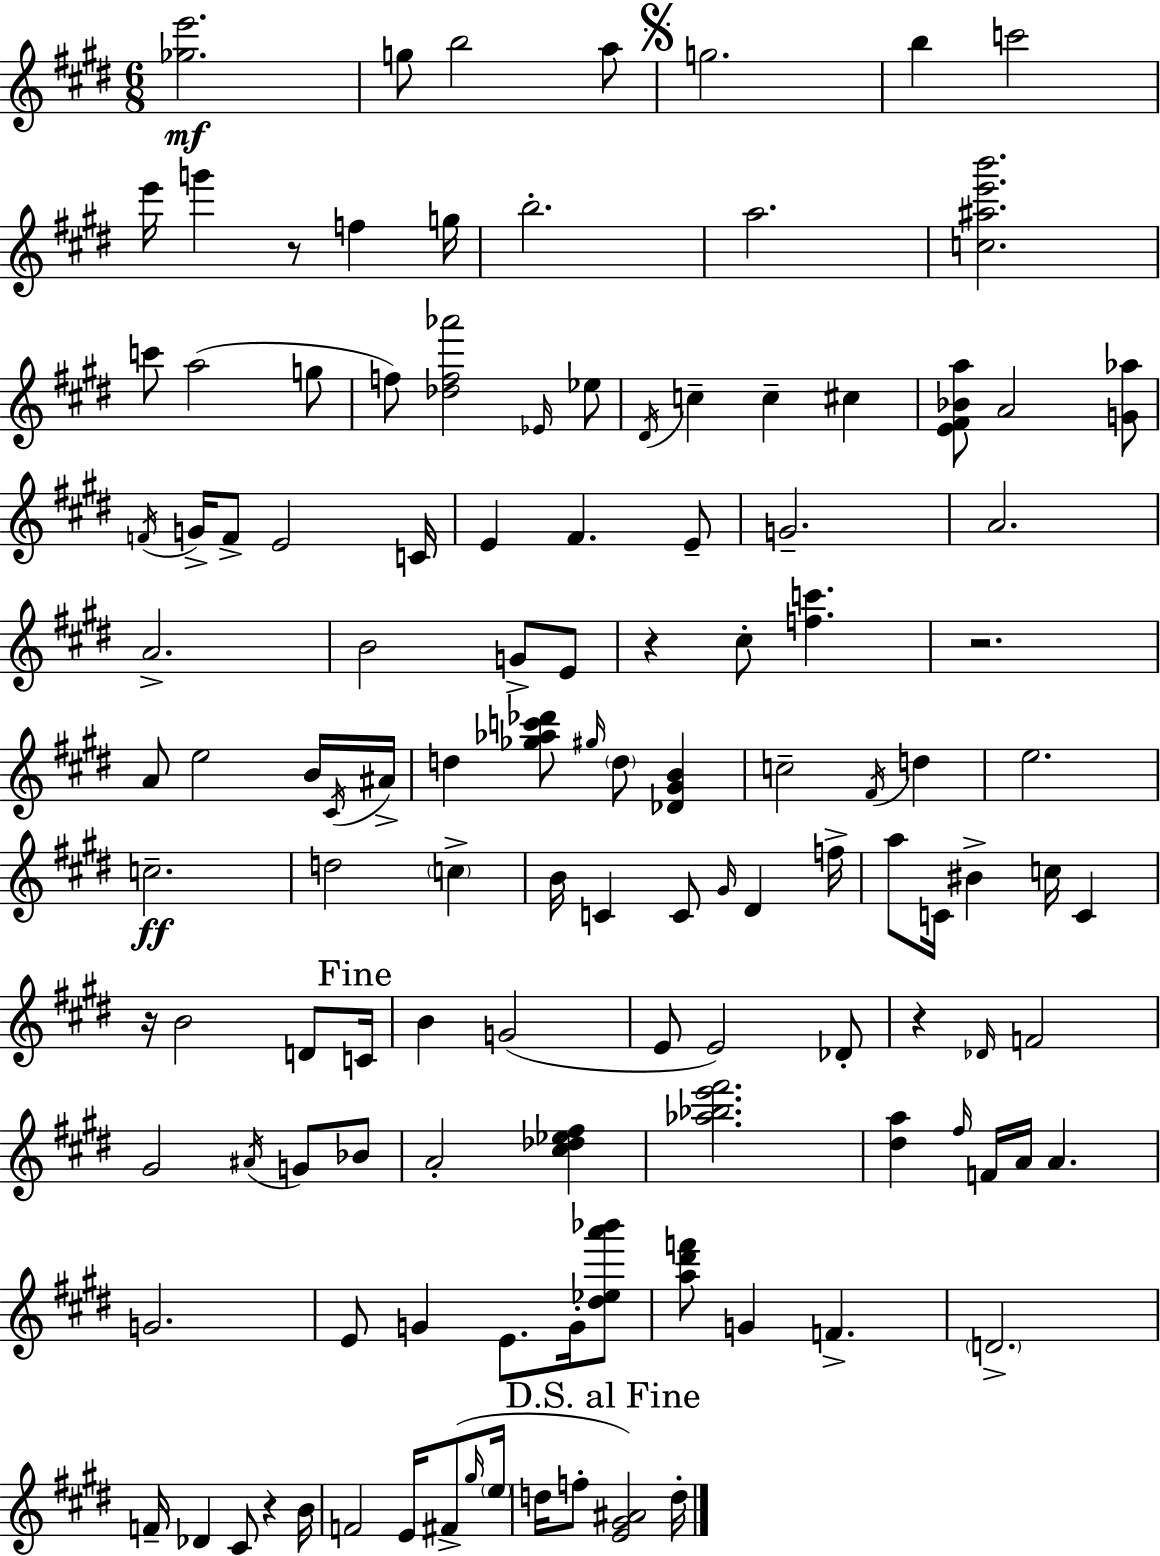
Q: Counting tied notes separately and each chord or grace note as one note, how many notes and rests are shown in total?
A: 123